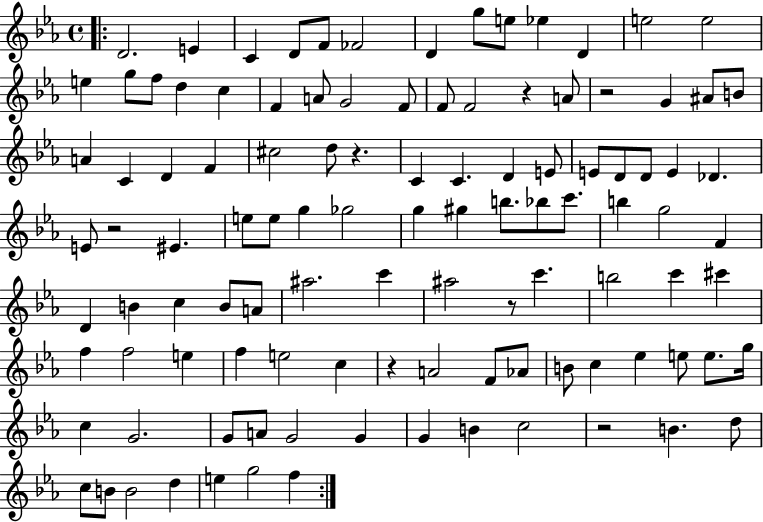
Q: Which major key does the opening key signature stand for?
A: Eb major